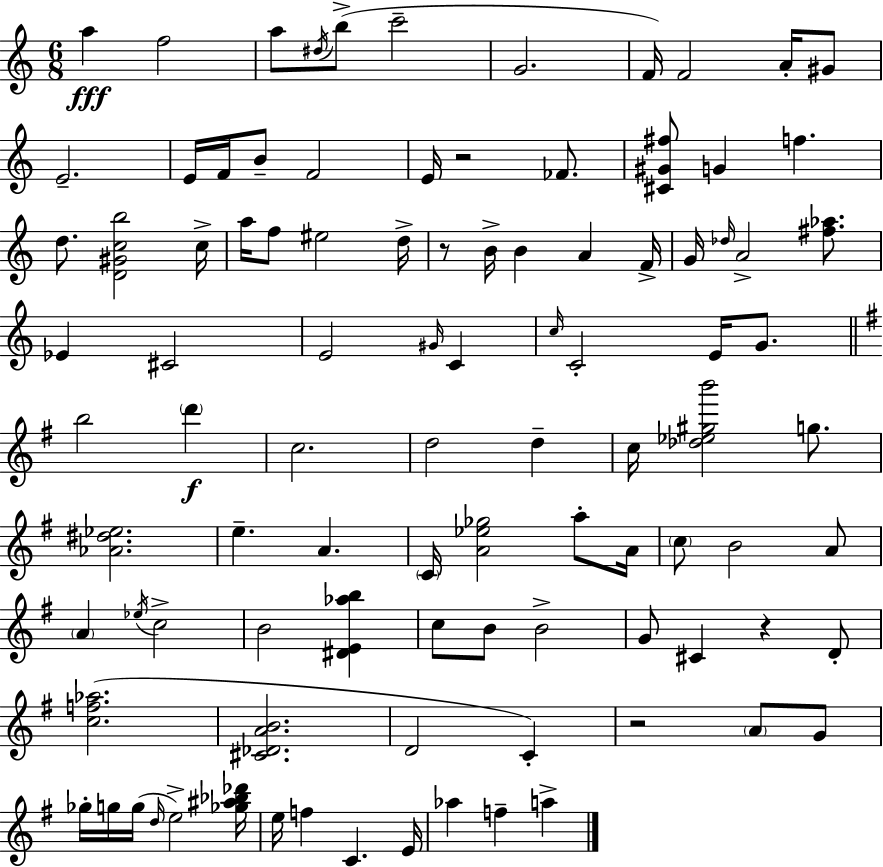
A5/q F5/h A5/e {D#5/s} B5/e C6/h G4/h. F4/s F4/h A4/s G#4/e E4/h. E4/s F4/s B4/e F4/h E4/s R/h Fb4/e. [C#4,G#4,F#5]/e G4/q F5/q. D5/e. [D4,G#4,C5,B5]/h C5/s A5/s F5/e E#5/h D5/s R/e B4/s B4/q A4/q F4/s G4/s {Db5/s} A4/h [F#5,Ab5]/e. Eb4/q C#4/h E4/h {G#4/s} C4/q {C5/s} C4/h E4/s G4/e. B5/h D6/q C5/h. D5/h D5/q C5/s [Db5,Eb5,G#5,B6]/h G5/e. [Ab4,D#5,Eb5]/h. E5/q. A4/q. C4/s [A4,Eb5,Gb5]/h A5/e A4/s C5/e B4/h A4/e A4/q {Eb5/s} C5/h B4/h [D#4,E4,Ab5,B5]/q C5/e B4/e B4/h G4/e C#4/q R/q D4/e [C5,F5,Ab5]/h. [C#4,Db4,A4,B4]/h. D4/h C4/q R/h A4/e G4/e Gb5/s G5/s G5/s {D5/s} E5/h [Gb5,A#5,Bb5,Db6]/s E5/s F5/q C4/q. E4/s Ab5/q F5/q A5/q